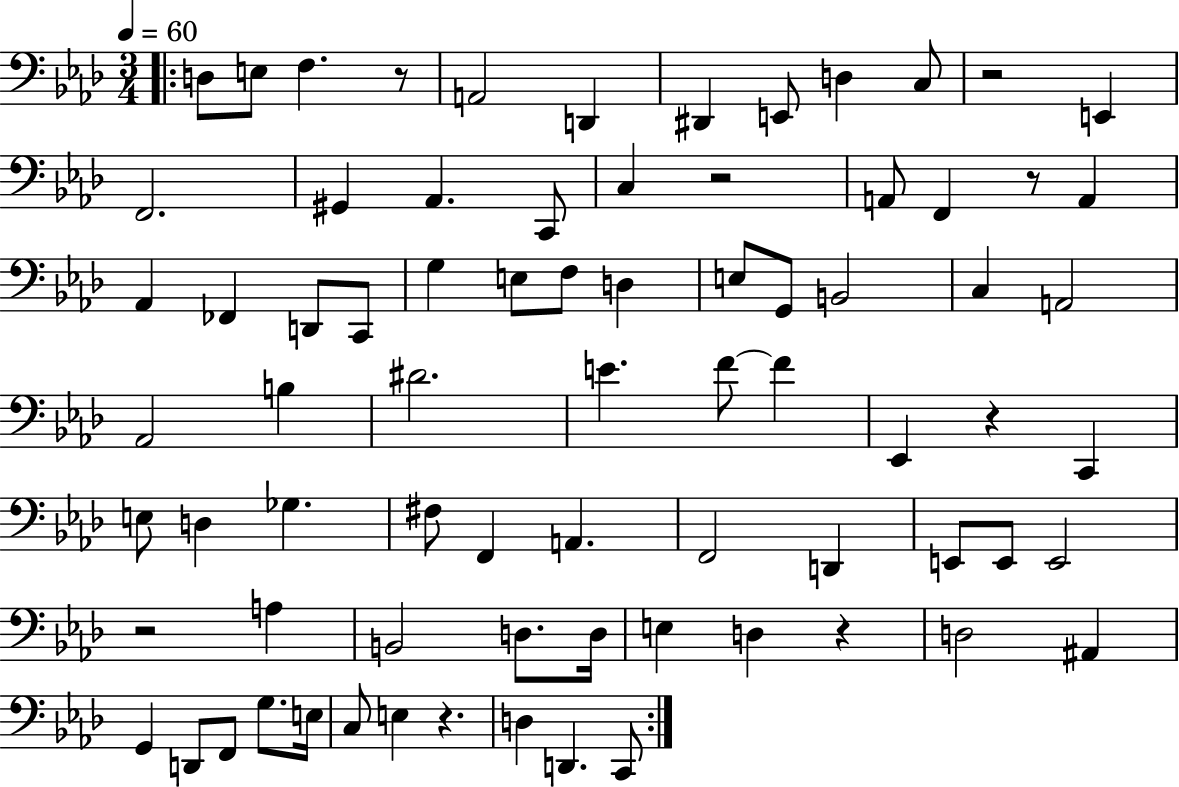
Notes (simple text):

D3/e E3/e F3/q. R/e A2/h D2/q D#2/q E2/e D3/q C3/e R/h E2/q F2/h. G#2/q Ab2/q. C2/e C3/q R/h A2/e F2/q R/e A2/q Ab2/q Fb2/q D2/e C2/e G3/q E3/e F3/e D3/q E3/e G2/e B2/h C3/q A2/h Ab2/h B3/q D#4/h. E4/q. F4/e F4/q Eb2/q R/q C2/q E3/e D3/q Gb3/q. F#3/e F2/q A2/q. F2/h D2/q E2/e E2/e E2/h R/h A3/q B2/h D3/e. D3/s E3/q D3/q R/q D3/h A#2/q G2/q D2/e F2/e G3/e. E3/s C3/e E3/q R/q. D3/q D2/q. C2/e